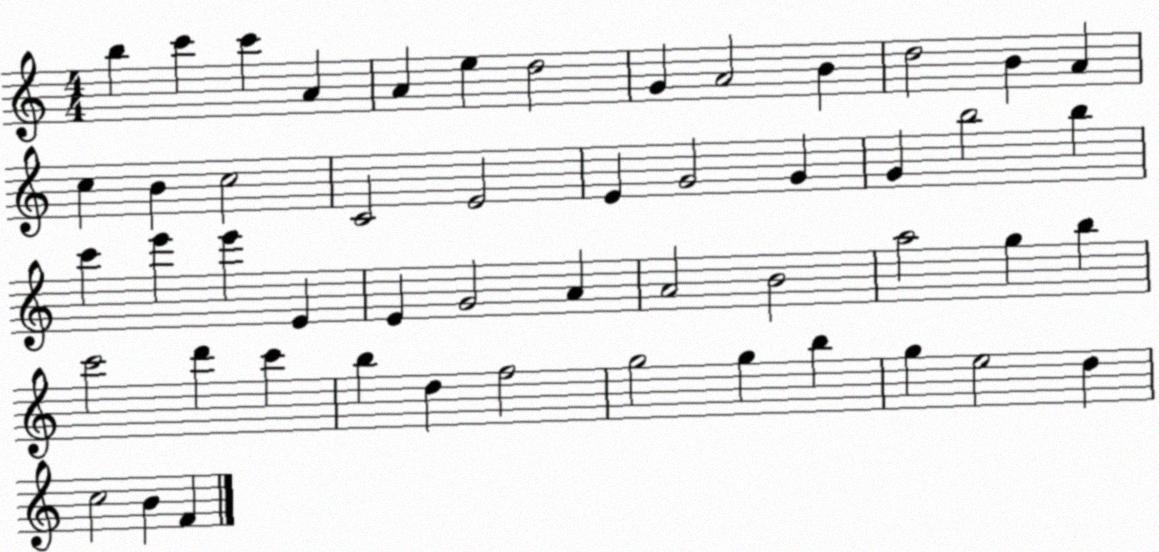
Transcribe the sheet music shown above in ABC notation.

X:1
T:
M:4/4
L:1/8
K:C
b2 c'2 c'2 A2 | A2 e2 d4 | G2 A4 B2 | d4 B2 A2 |
c2 B2 c4 | C4 E4 | E2 G4 G2 | G2 b4 b2 |
c'2 e'2 e'2 E2 | E2 G4 A2 | A4 B4 | a4 g2 b2 |
c'4 d'2 c'2 | b2 d2 f4 | g4 g2 b2 | g2 e4 d2 |
c4 B2 F2 |]